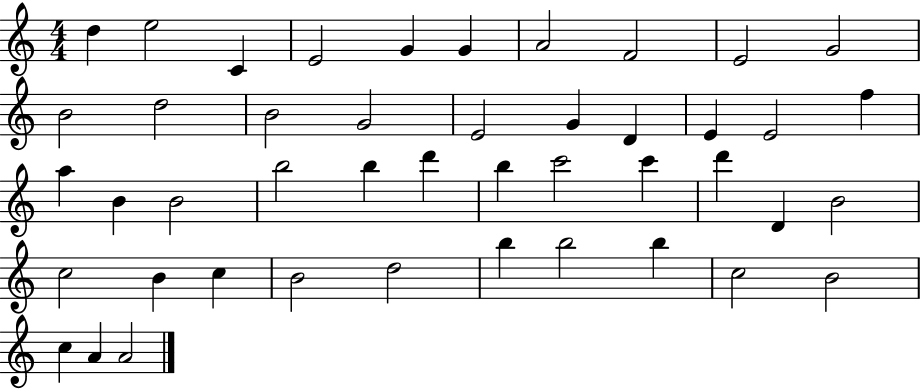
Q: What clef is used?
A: treble